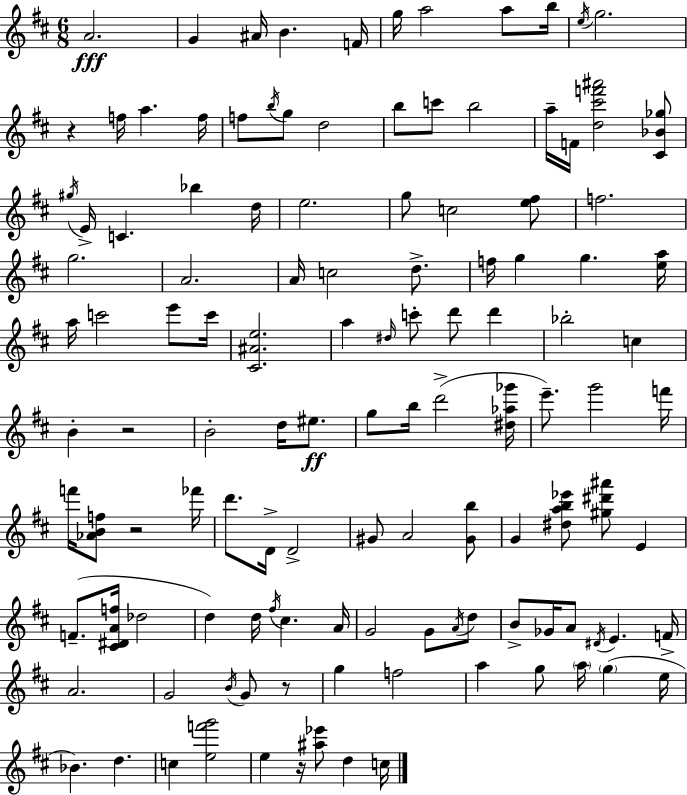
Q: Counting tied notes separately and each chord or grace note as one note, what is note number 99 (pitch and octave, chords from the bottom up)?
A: A4